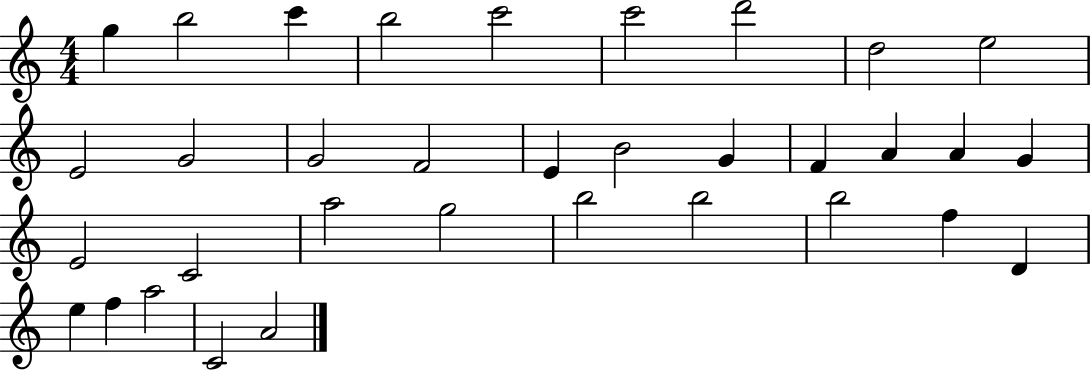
X:1
T:
M:4/4
L:1/8
K:C
g2 b4 c'2 | b4 c'4 | c'4 d'4 | d4 e4 |
E4 G4 | G4 F4 | E2 B4 G2 | F2 A2 A2 G2 |
E4 C4 | a4 g4 | b4 b4 | b4 f2 D2 |
e2 f2 a4 | C4 A4 |]